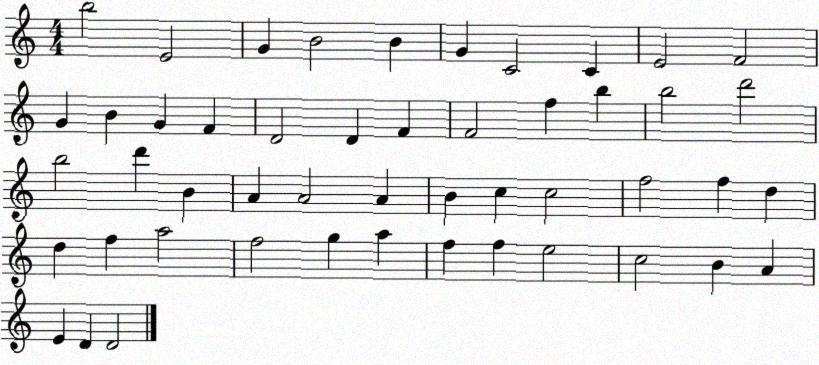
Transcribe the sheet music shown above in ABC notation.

X:1
T:
M:4/4
L:1/8
K:C
b4 E4 | G2 B4 B2 | G2 C4 C2 | E4 F4 |
G2 B2 G2 F2 | D4 D2 F2 | F4 f2 b2 | b4 d'4 |
b4 d'2 B2 | A2 A4 A2 | B2 c2 c4 | f4 f2 d2 |
d2 f2 a4 | f4 g2 a2 | f2 f2 e4 | c4 B2 A2 |
E2 D2 D4 |]